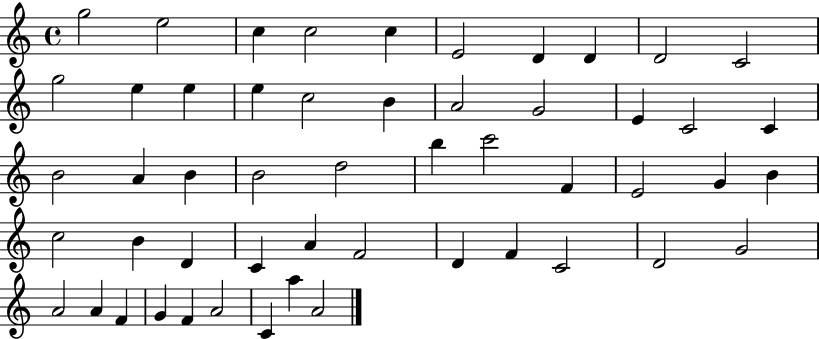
G5/h E5/h C5/q C5/h C5/q E4/h D4/q D4/q D4/h C4/h G5/h E5/q E5/q E5/q C5/h B4/q A4/h G4/h E4/q C4/h C4/q B4/h A4/q B4/q B4/h D5/h B5/q C6/h F4/q E4/h G4/q B4/q C5/h B4/q D4/q C4/q A4/q F4/h D4/q F4/q C4/h D4/h G4/h A4/h A4/q F4/q G4/q F4/q A4/h C4/q A5/q A4/h